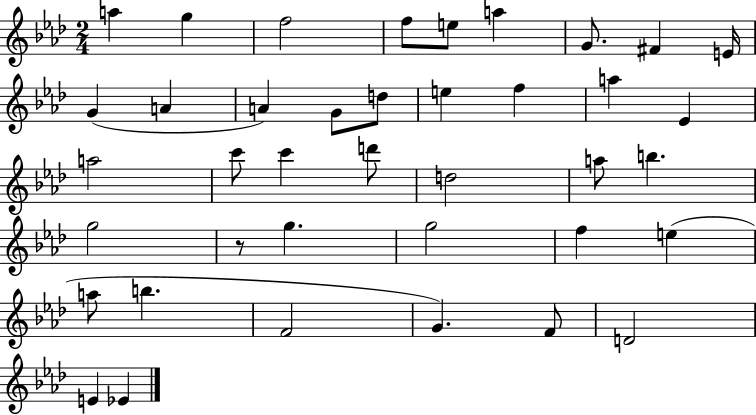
{
  \clef treble
  \numericTimeSignature
  \time 2/4
  \key aes \major
  a''4 g''4 | f''2 | f''8 e''8 a''4 | g'8. fis'4 e'16 | \break g'4( a'4 | a'4) g'8 d''8 | e''4 f''4 | a''4 ees'4 | \break a''2 | c'''8 c'''4 d'''8 | d''2 | a''8 b''4. | \break g''2 | r8 g''4. | g''2 | f''4 e''4( | \break a''8 b''4. | f'2 | g'4.) f'8 | d'2 | \break e'4 ees'4 | \bar "|."
}